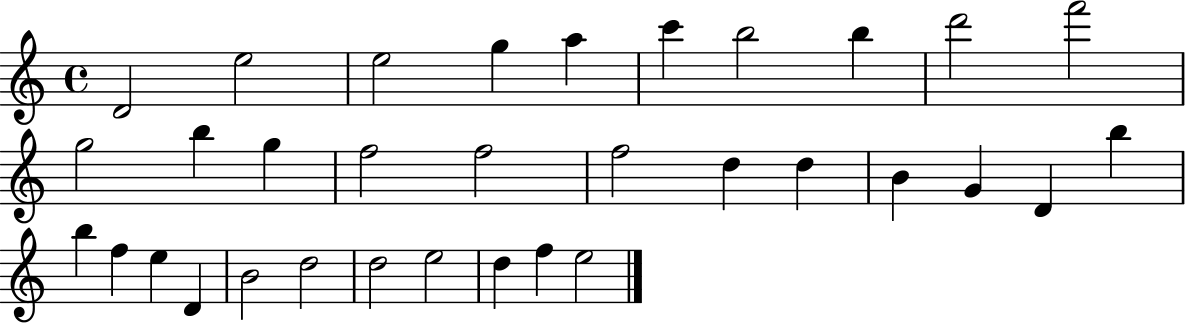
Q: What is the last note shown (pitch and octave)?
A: E5